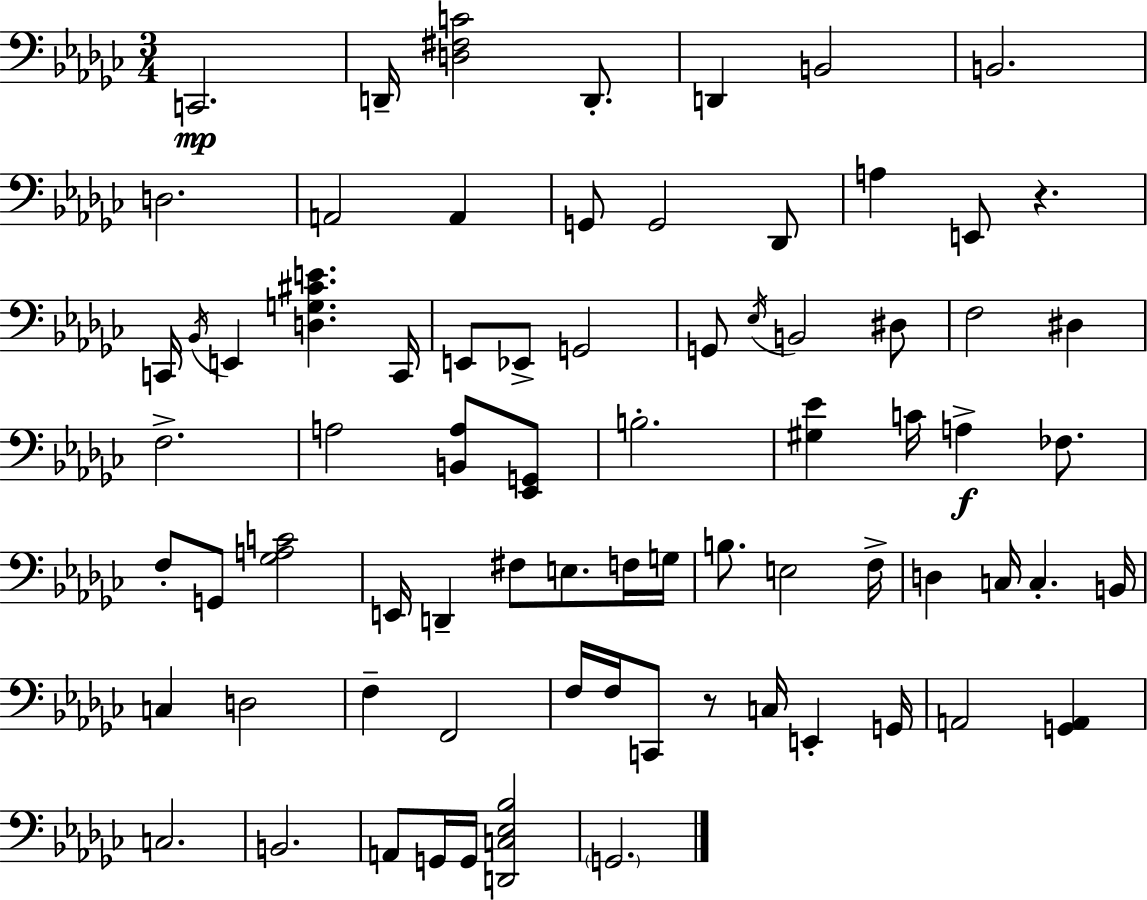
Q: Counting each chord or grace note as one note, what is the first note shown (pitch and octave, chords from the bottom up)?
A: C2